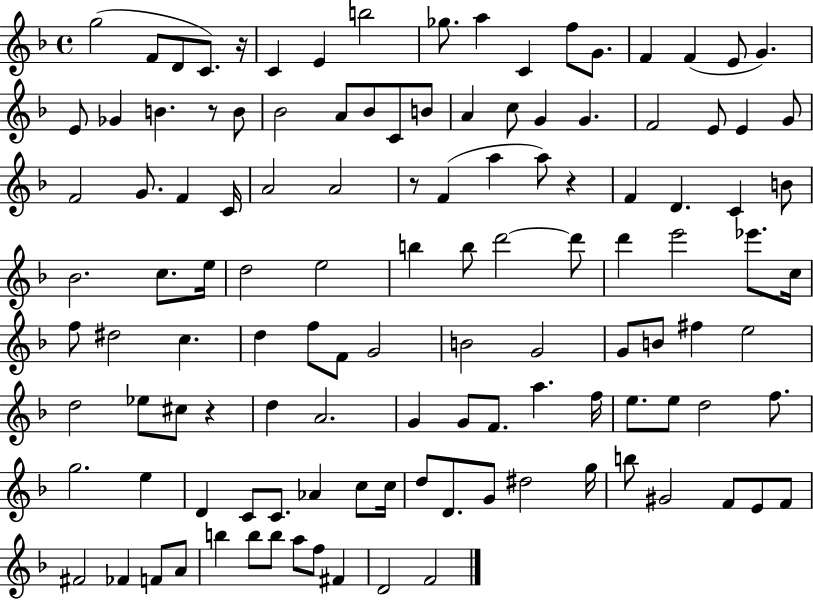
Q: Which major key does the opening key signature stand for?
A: F major